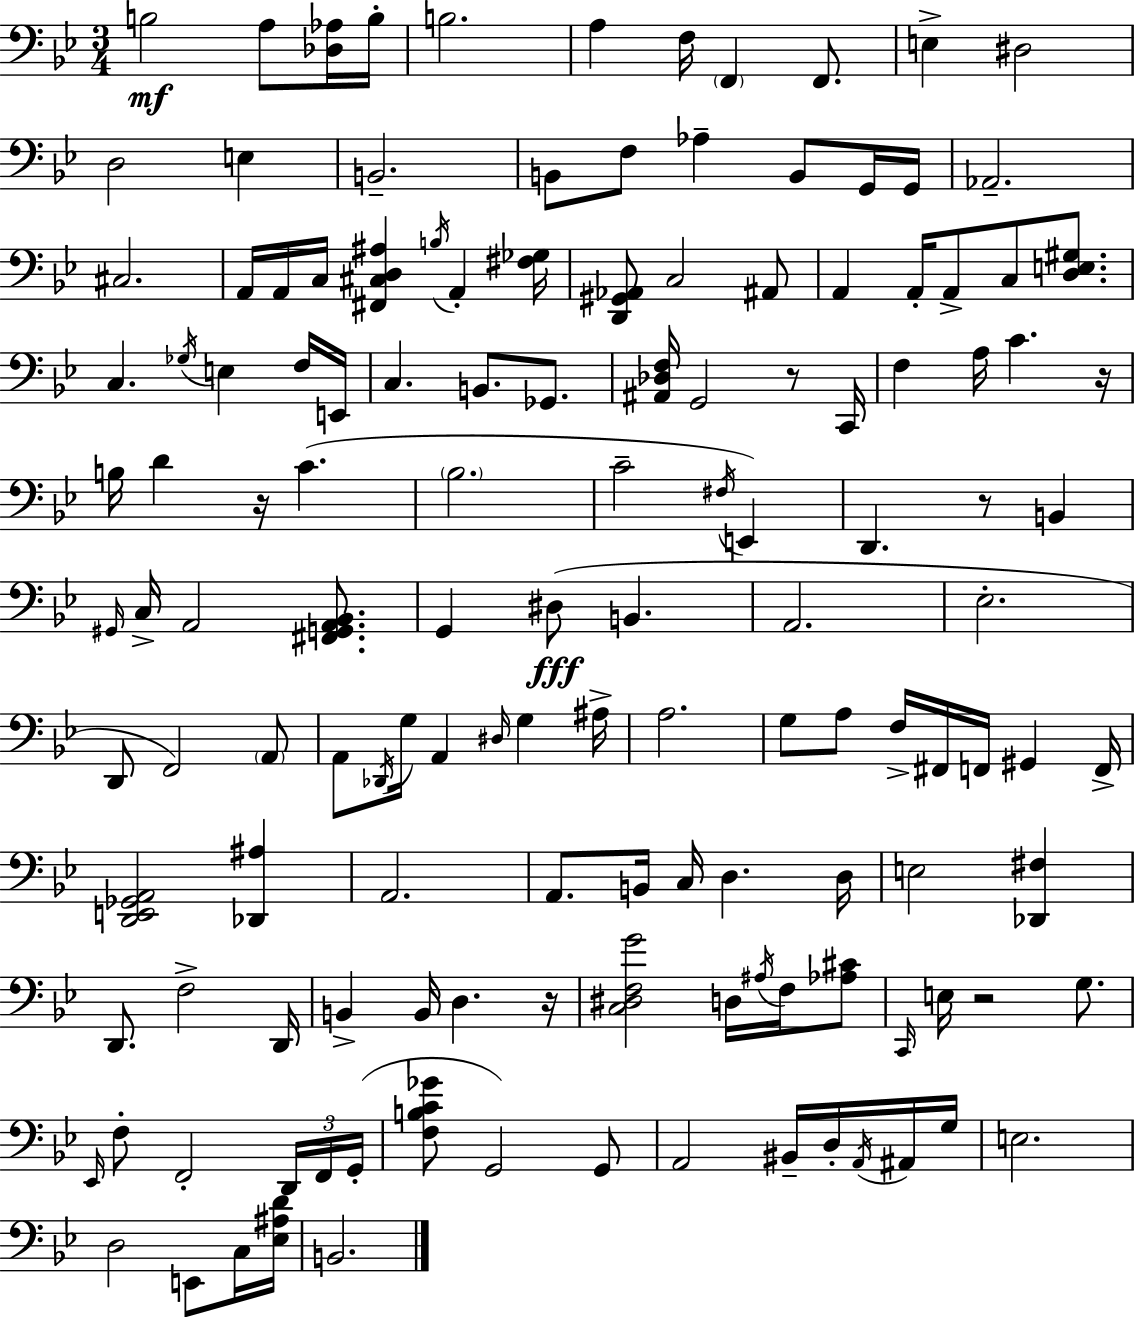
{
  \clef bass
  \numericTimeSignature
  \time 3/4
  \key g \minor
  b2\mf a8 <des aes>16 b16-. | b2. | a4 f16 \parenthesize f,4 f,8. | e4-> dis2 | \break d2 e4 | b,2.-- | b,8 f8 aes4-- b,8 g,16 g,16 | aes,2.-- | \break cis2. | a,16 a,16 c16 <fis, cis d ais>4 \acciaccatura { b16 } a,4-. <fis ges>16 | <d, gis, aes,>8 c2 ais,8 | a,4 a,16-. a,8-> c8 <d e gis>8. | \break c4. \acciaccatura { ges16 } e4 f16 e,16 | c4. b,8. ges,8. | <ais, des f>16 g,2 r8 c,16 | f4 a16 c'4. r16 | \break b16 d'4 r16 c'4.( | \parenthesize bes2. | c'2-- \acciaccatura { fis16 } e,4) | d,4. r8 b,4 | \break \grace { gis,16 } c16-> a,2 <fis, g, a, bes,>8. | g,4 dis8(\fff b,4. | a,2. | ees2.-. | \break d,8 f,2) \parenthesize a,8 | a,8 \acciaccatura { des,16 } g16 a,4 \grace { dis16 } g4 ais16-> | a2. | g8 a8 f16-> fis,16 f,16 gis,4 f,16-> | \break <d, e, ges, a,>2 <des, ais>4 | a,2. | a,8. b,16 c16 d4. d16 | e2 <des, fis>4 | \break d,8. f2-> d,16 | b,4-> b,16 d4. r16 | <c dis f g'>2 d16 \acciaccatura { ais16 } f16 <aes cis'>8 | \grace { c,16 } e16 r2 g8. | \break \grace { ees,16 } f8-. f,2-. \tuplet 3/2 { d,16 f,16 g,16-.( } | <f b c' ges'>8 g,2) g,8 | a,2 bis,16-- d16-. \acciaccatura { a,16 } ais,16 g16 | e2. | \break d2 e,8 c16 <ees ais d'>16 | b,2. | \bar "|."
}